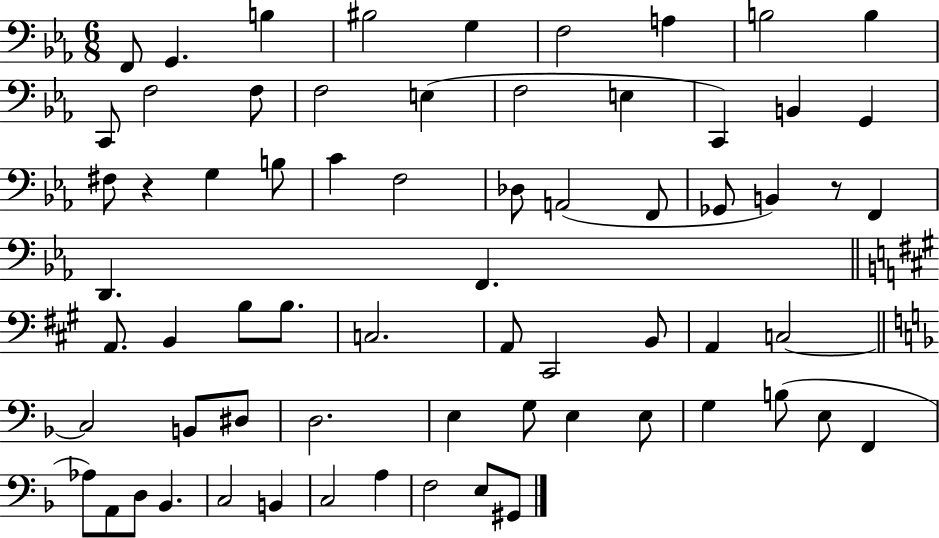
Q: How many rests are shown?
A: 2